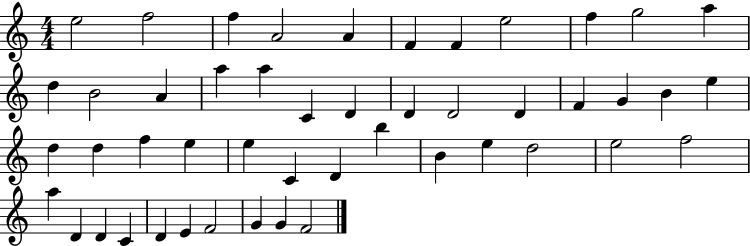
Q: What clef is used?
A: treble